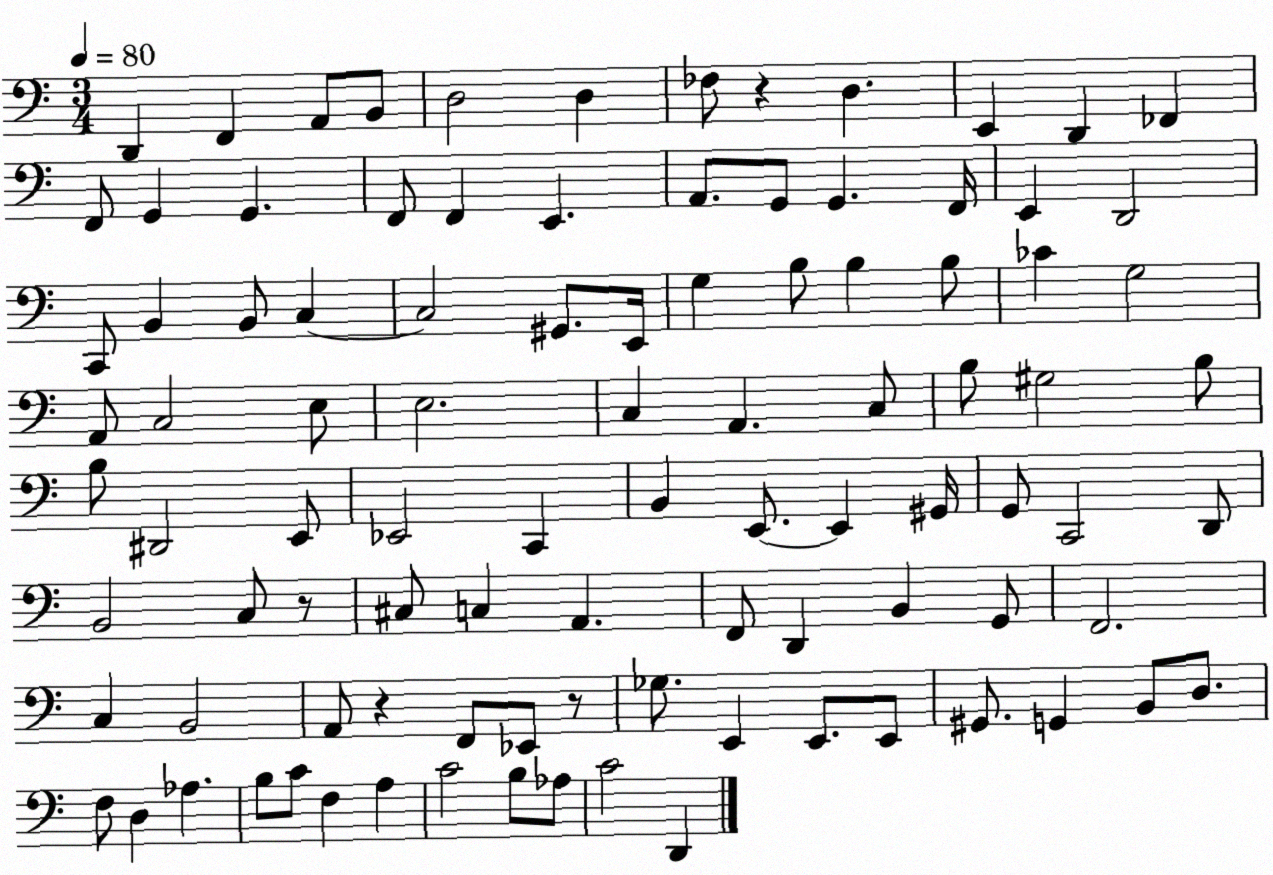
X:1
T:
M:3/4
L:1/8
Q:1/4=80
K:C clef=bass
D,,2 F,,2 A,, B,, | D,4 D,2 | _F, z2 D,3 | E,,2 D,,2 _F,,2 |
F,, G,,2 G,,3 | F,, F,,2 E,,3 | A,,3/2 G,, G,,3 F,,/2 | E,,2 D,,4 |
C,, B,,2 B,, C,2- | C,4 ^G,,3/2 E,,/2 | G,2 B, B,2 B, | _C2 G,4 |
A,, C,4 E, | E,6 | C,2 A,,3 C, | B, ^G,4 B, |
B, ^D,,4 E,, | _E,,4 C,,2 | B,,2 E,,3/2- E,,2 ^G,,/2 | G,, C,,4 D,, |
B,,4 C, z | ^C, =C,2 A,,3 | F,, D,,2 B,,2 G,, | F,,6 |
C,2 B,,4 | A,, z2 F,, _E,, z | _G,3/2 E,,2 E,,3/2 E,, | ^G,,3/2 =G,,2 B,, D,3/2 |
F, D,2 _A,3 | B, C F,2 A,2 | C4 B, _A, | C4 D,,2 |]